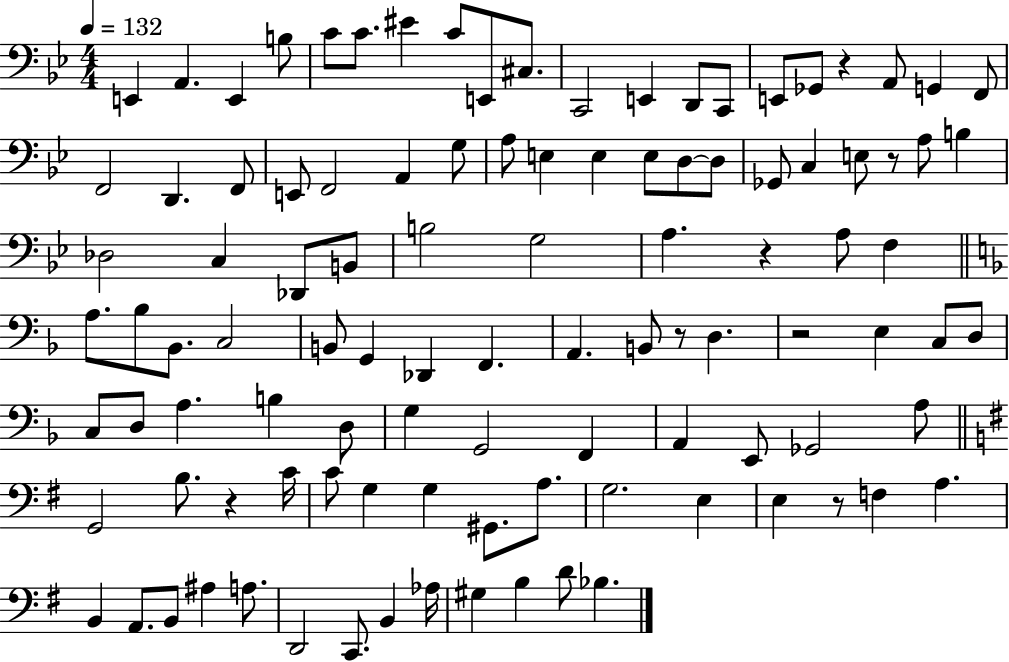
{
  \clef bass
  \numericTimeSignature
  \time 4/4
  \key bes \major
  \tempo 4 = 132
  e,4 a,4. e,4 b8 | c'8 c'8. eis'4 c'8 e,8 cis8. | c,2 e,4 d,8 c,8 | e,8 ges,8 r4 a,8 g,4 f,8 | \break f,2 d,4. f,8 | e,8 f,2 a,4 g8 | a8 e4 e4 e8 d8~ d8 | ges,8 c4 e8 r8 a8 b4 | \break des2 c4 des,8 b,8 | b2 g2 | a4. r4 a8 f4 | \bar "||" \break \key f \major a8. bes8 bes,8. c2 | b,8 g,4 des,4 f,4. | a,4. b,8 r8 d4. | r2 e4 c8 d8 | \break c8 d8 a4. b4 d8 | g4 g,2 f,4 | a,4 e,8 ges,2 a8 | \bar "||" \break \key g \major g,2 b8. r4 c'16 | c'8 g4 g4 gis,8. a8. | g2. e4 | e4 r8 f4 a4. | \break b,4 a,8. b,8 ais4 a8. | d,2 c,8. b,4 aes16 | gis4 b4 d'8 bes4. | \bar "|."
}